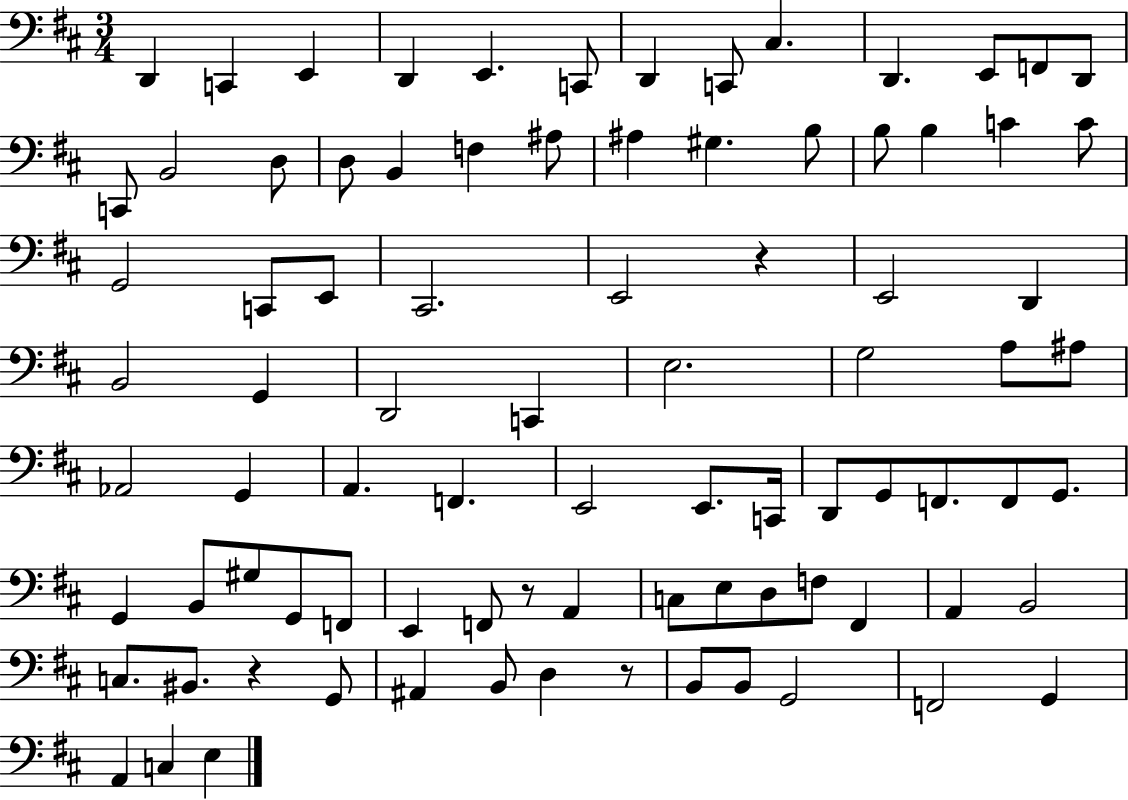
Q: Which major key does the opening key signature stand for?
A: D major